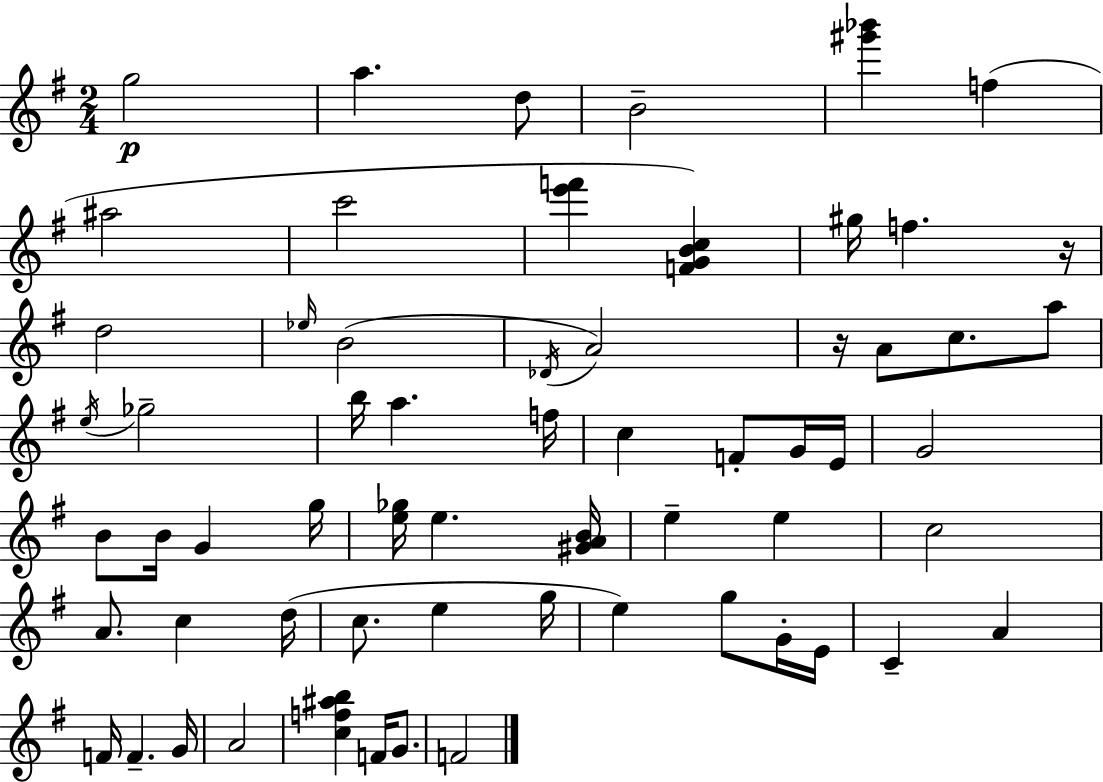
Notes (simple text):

G5/h A5/q. D5/e B4/h [G#6,Bb6]/q F5/q A#5/h C6/h [E6,F6]/q [F4,G4,B4,C5]/q G#5/s F5/q. R/s D5/h {Eb5/s} B4/h {Db4/s} A4/h R/s A4/e C5/e. A5/e {E5/s} Gb5/h B5/s A5/q. F5/s C5/q F4/e G4/s E4/s G4/h B4/e B4/s G4/q G5/s [E5,Gb5]/s E5/q. [G#4,A4,B4]/s E5/q E5/q C5/h A4/e. C5/q D5/s C5/e. E5/q G5/s E5/q G5/e G4/s E4/s C4/q A4/q F4/s F4/q. G4/s A4/h [C5,F5,A#5,B5]/q F4/s G4/e. F4/h